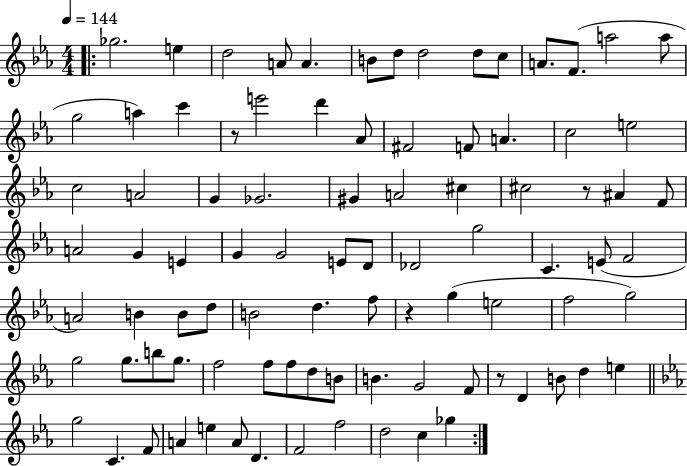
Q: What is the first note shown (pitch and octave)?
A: Gb5